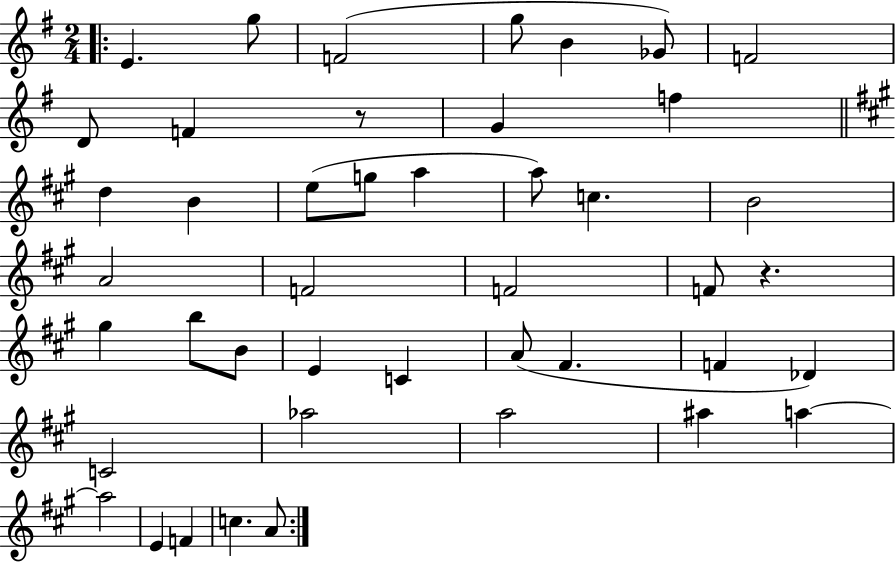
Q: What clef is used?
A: treble